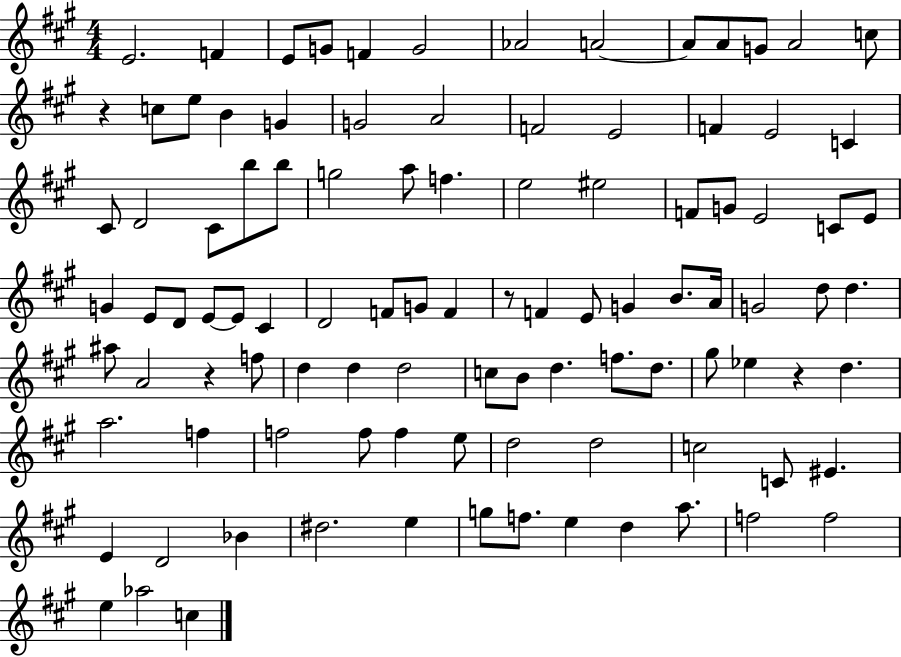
E4/h. F4/q E4/e G4/e F4/q G4/h Ab4/h A4/h A4/e A4/e G4/e A4/h C5/e R/q C5/e E5/e B4/q G4/q G4/h A4/h F4/h E4/h F4/q E4/h C4/q C#4/e D4/h C#4/e B5/e B5/e G5/h A5/e F5/q. E5/h E#5/h F4/e G4/e E4/h C4/e E4/e G4/q E4/e D4/e E4/e E4/e C#4/q D4/h F4/e G4/e F4/q R/e F4/q E4/e G4/q B4/e. A4/s G4/h D5/e D5/q. A#5/e A4/h R/q F5/e D5/q D5/q D5/h C5/e B4/e D5/q. F5/e. D5/e. G#5/e Eb5/q R/q D5/q. A5/h. F5/q F5/h F5/e F5/q E5/e D5/h D5/h C5/h C4/e E#4/q. E4/q D4/h Bb4/q D#5/h. E5/q G5/e F5/e. E5/q D5/q A5/e. F5/h F5/h E5/q Ab5/h C5/q